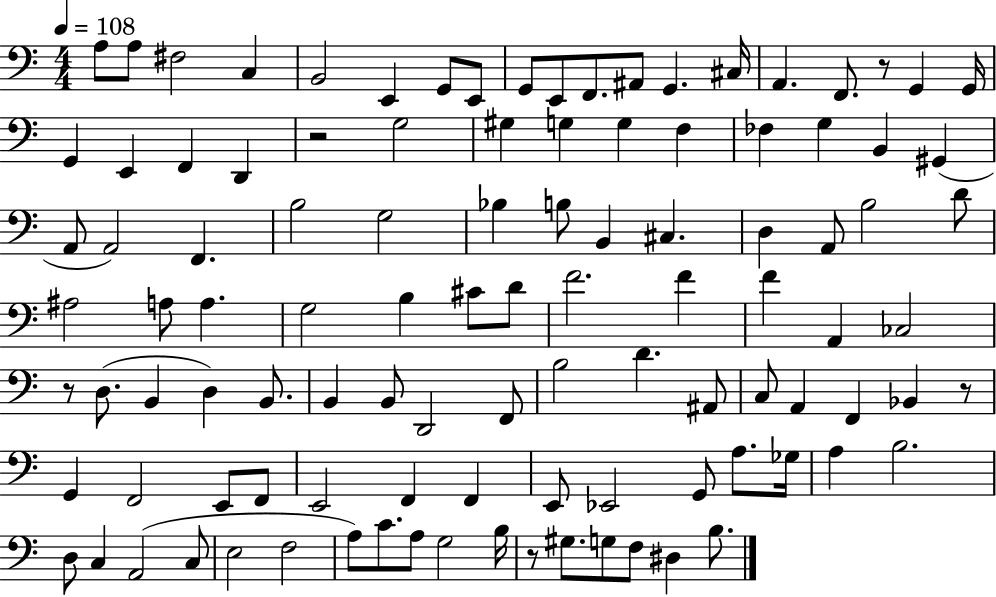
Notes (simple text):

A3/e A3/e F#3/h C3/q B2/h E2/q G2/e E2/e G2/e E2/e F2/e. A#2/e G2/q. C#3/s A2/q. F2/e. R/e G2/q G2/s G2/q E2/q F2/q D2/q R/h G3/h G#3/q G3/q G3/q F3/q Fb3/q G3/q B2/q G#2/q A2/e A2/h F2/q. B3/h G3/h Bb3/q B3/e B2/q C#3/q. D3/q A2/e B3/h D4/e A#3/h A3/e A3/q. G3/h B3/q C#4/e D4/e F4/h. F4/q F4/q A2/q Cb3/h R/e D3/e. B2/q D3/q B2/e. B2/q B2/e D2/h F2/e B3/h D4/q. A#2/e C3/e A2/q F2/q Bb2/q R/e G2/q F2/h E2/e F2/e E2/h F2/q F2/q E2/e Eb2/h G2/e A3/e. Gb3/s A3/q B3/h. D3/e C3/q A2/h C3/e E3/h F3/h A3/e C4/e. A3/e G3/h B3/s R/e G#3/e. G3/e F3/e D#3/q B3/e.